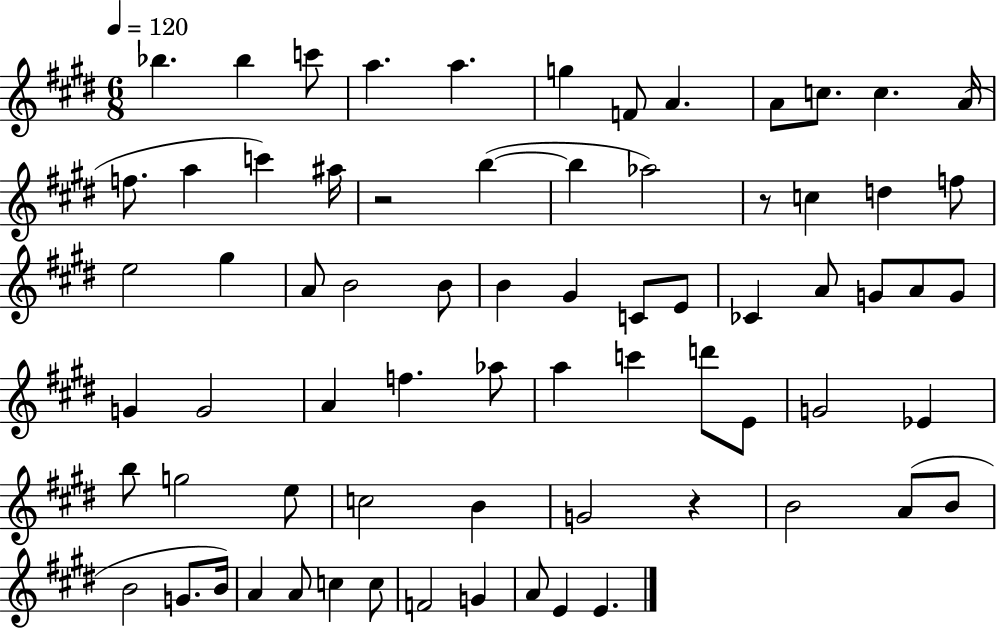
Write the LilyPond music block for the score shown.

{
  \clef treble
  \numericTimeSignature
  \time 6/8
  \key e \major
  \tempo 4 = 120
  bes''4. bes''4 c'''8 | a''4. a''4. | g''4 f'8 a'4. | a'8 c''8. c''4. a'16( | \break f''8. a''4 c'''4) ais''16 | r2 b''4~( | b''4 aes''2) | r8 c''4 d''4 f''8 | \break e''2 gis''4 | a'8 b'2 b'8 | b'4 gis'4 c'8 e'8 | ces'4 a'8 g'8 a'8 g'8 | \break g'4 g'2 | a'4 f''4. aes''8 | a''4 c'''4 d'''8 e'8 | g'2 ees'4 | \break b''8 g''2 e''8 | c''2 b'4 | g'2 r4 | b'2 a'8( b'8 | \break b'2 g'8. b'16) | a'4 a'8 c''4 c''8 | f'2 g'4 | a'8 e'4 e'4. | \break \bar "|."
}